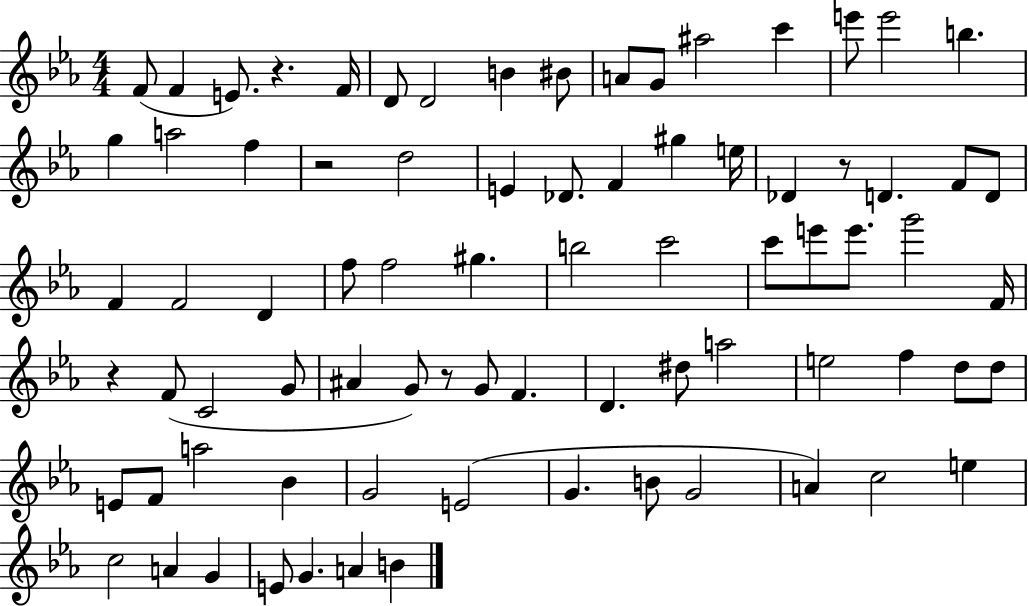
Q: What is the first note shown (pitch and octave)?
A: F4